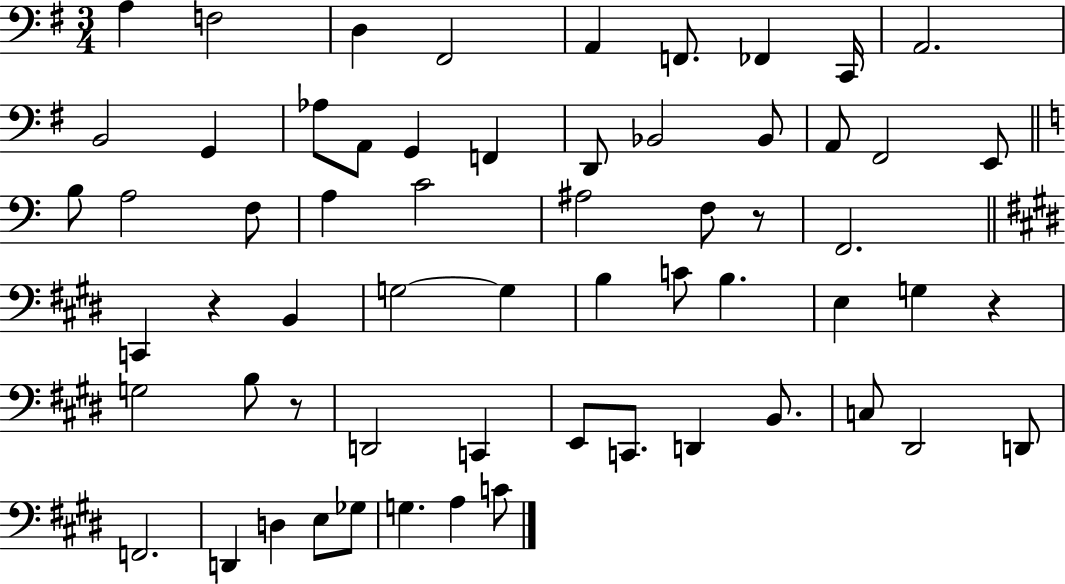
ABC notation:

X:1
T:
M:3/4
L:1/8
K:G clef=bass
A,2 =F,4 | D,2 F,,4 | A,,2 =F,,3/2 _F,,2 C,,/2 | A,,6 |
B,,4 G,,2 | _A, =A,, G,,2 =F,,2 | D,, _B,,4 _B,, | A,, F,,4 E,, ||
K:Am clef=bass
B, A,4 F, | A,2 C4 | ^A,4 F, z | F,,6 ||
K:E clef=bass
=C,,2 z2 B,,2 | =G,4- =G,2 | B,2 =C B,3 | E,2 =G,2 z2 |
=G,4 B, z | =D,,4 =C,,2 | E,, =C,,3/2 =D,,2 B,,3/2 | =C, D,,4 =D,, |
=F,,6 | =D,,2 =D,2 E, _G, | =G,3 A,2 =C |]